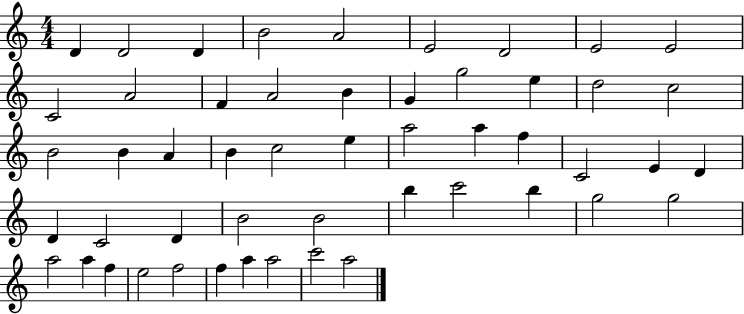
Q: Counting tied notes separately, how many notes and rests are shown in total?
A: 51